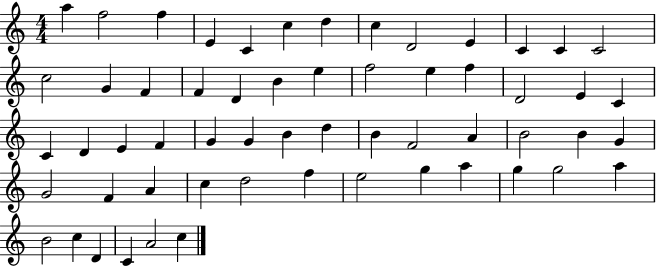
A5/q F5/h F5/q E4/q C4/q C5/q D5/q C5/q D4/h E4/q C4/q C4/q C4/h C5/h G4/q F4/q F4/q D4/q B4/q E5/q F5/h E5/q F5/q D4/h E4/q C4/q C4/q D4/q E4/q F4/q G4/q G4/q B4/q D5/q B4/q F4/h A4/q B4/h B4/q G4/q G4/h F4/q A4/q C5/q D5/h F5/q E5/h G5/q A5/q G5/q G5/h A5/q B4/h C5/q D4/q C4/q A4/h C5/q